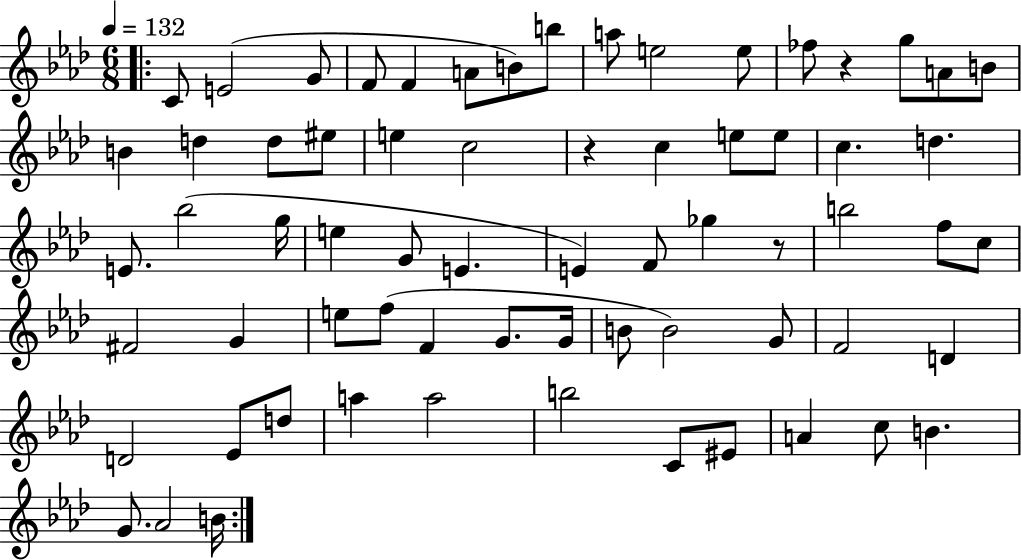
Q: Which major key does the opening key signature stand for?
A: Ab major